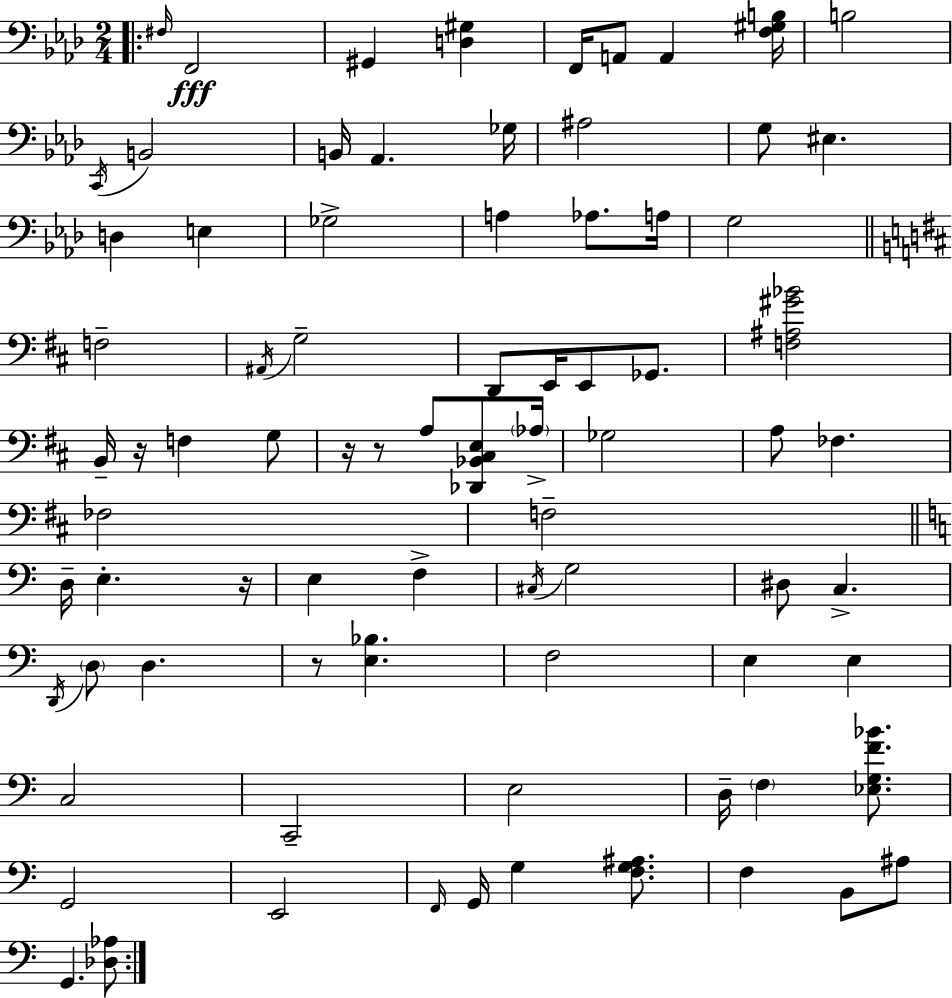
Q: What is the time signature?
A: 2/4